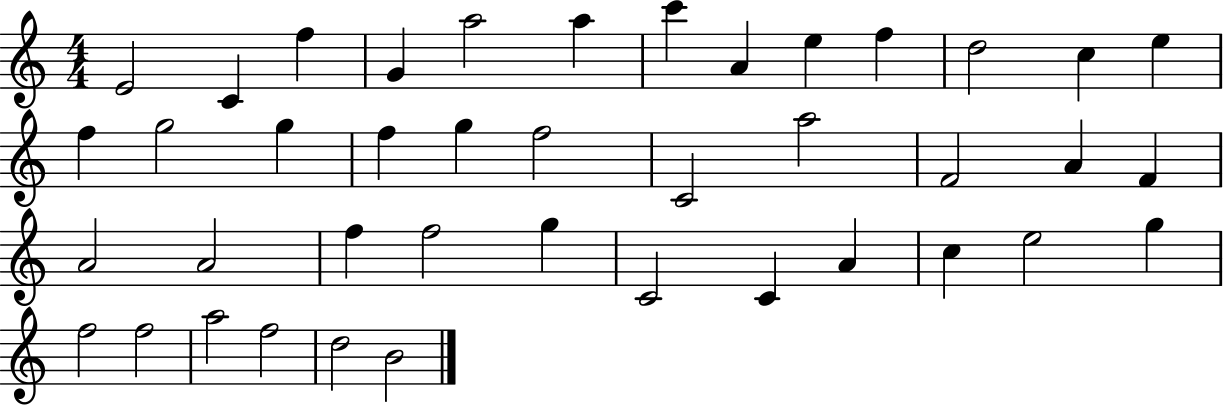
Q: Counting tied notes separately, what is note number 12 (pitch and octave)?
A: C5